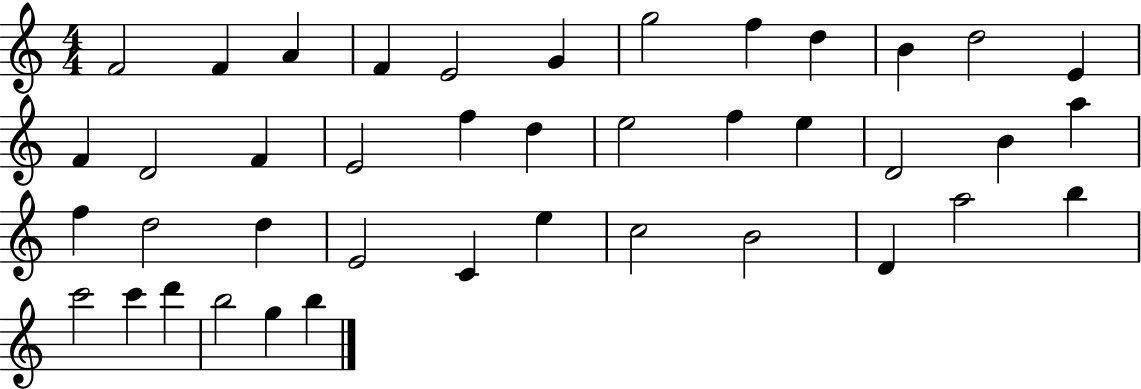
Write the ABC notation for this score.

X:1
T:
M:4/4
L:1/8
K:C
F4 F2 A2 | F2 E4 G2 | g4 f2 d2 | B2 d4 E2 |
F2 D4 F2 | E4 f2 d2 | e4 f2 e2 | D4 B2 a2 |
f2 d4 d2 | E4 C2 e2 | c4 B4 | D2 a4 b2 |
c'4 c'2 d'2 | b4 g2 b2 |]